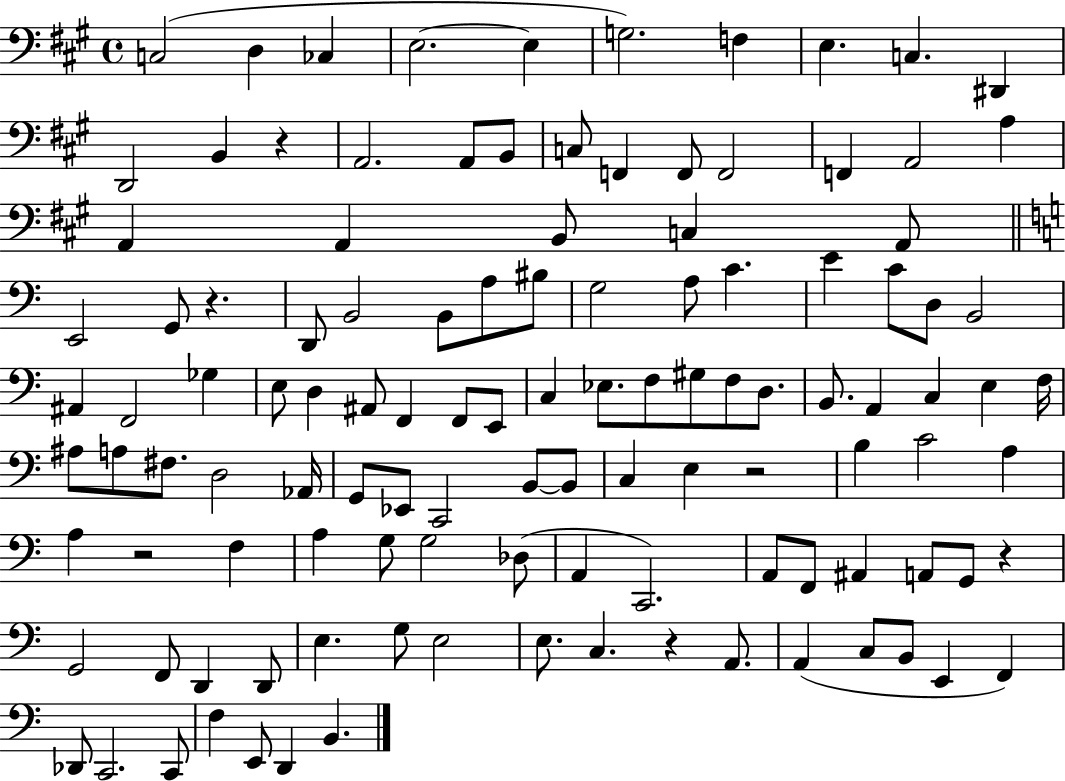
X:1
T:
M:C
L:1/8
K:A clef=bass
(=C,4 D,2 _C,2 | E,6- E,2 | =G,6) =F,2 | E,3 =C,3 ^D,,2 |
D,,4 B,,2 z2 | A,,6 A,, B,, | =C, =F,,2 =F,, =F,,4 | =F,,2 A,,4 A,2 |
A,,2 A,,2 B,, =C,2 A,, ||
K:Am clef=bass
E,,4 G,, z3 | D,, B,,4 B,, A, ^B, | G,4 A, C3 | E2 C D, B,,4 |
^A,,2 F,,4 _G,2 | E, D,2 ^A,, F,,2 F,, E,, | C,2 _E,3/2 F, ^G, F, D,3/2 | B,,3/2 A,,2 C,2 E,2 F,/2 |
^A, =A, ^F,3/2 D,4 _A,,/2 | G,, _E,, C,,4 B,,- B,, | C,2 E,2 z4 | B,2 C4 A,2 |
A,2 z4 F,2 | A,2 G, G,4 (_D, | A,,2 C,,6) | A,, F,, ^A,,2 =A,, G,, z2 |
G,,4 F,, D,,2 D,, | E,3 G, E,4 | E,3/2 C,3 z2 A,,3/2 | (A,,2 C, B,, E,,2 F,,2) |
_D,, C,,6 C,, | F,2 E,, D,,2 B,,3 |]